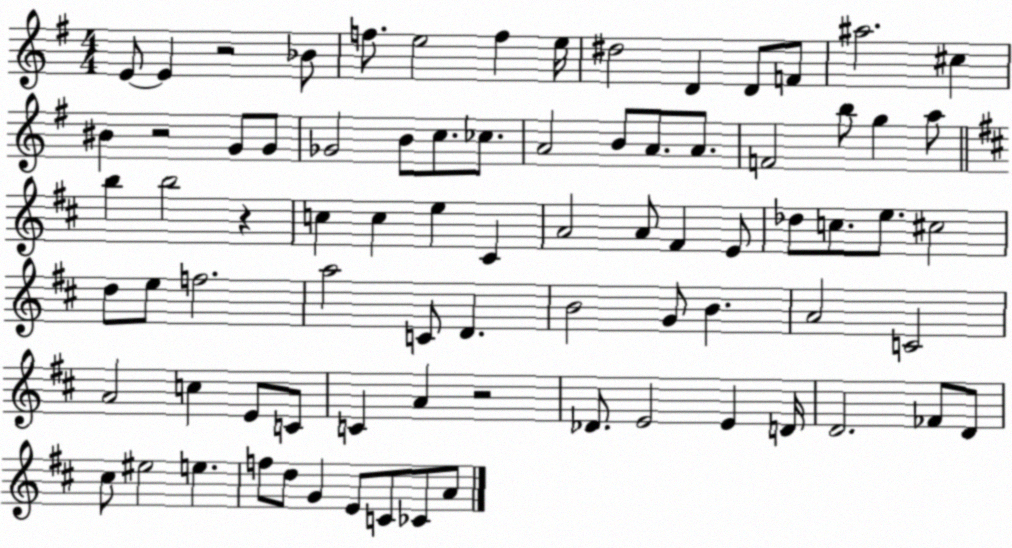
X:1
T:
M:4/4
L:1/8
K:G
E- E2 z4 _B | =f3/2 e4 =f2 e/2 | ^d4 =D2 =D =F | ^a6 ^c2 |
^B2 z4 G G | _G4 B c3/2 _c3/2 | A4 B A3/2 A3/2 | =F4 b g2 a ||
K:Bm
b2 b4 z2 | =c2 =c2 e2 ^C2 | A4 A F2 E | _d =c3/2 e3/2 ^c4 |
d e =f6 | a4 =C D3 | B4 G B3 | A4 =C4 |
A4 =c2 E =C | =C2 A2 z4 | _D3/2 E4 E2 =D/2 | D6 _F D |
c ^e4 =e3 | =f d G2 E =C _C A |]